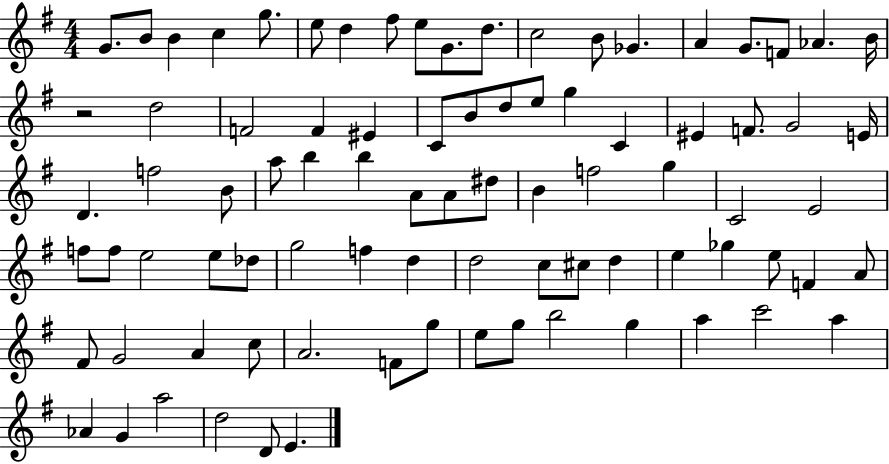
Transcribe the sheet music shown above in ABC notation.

X:1
T:
M:4/4
L:1/8
K:G
G3/2 B B2 c2 g3/2 | e d2 f e G3/2 d3/2 | c4 B _G3 | A2 G3/2 =F _A3 B/2 |
z4 d4 | =F4 =F2 ^E2 | C B d e g2 C2 | ^E2 =F3/2 G4 =E/2 |
D3 =f4 B | a b2 b2 A A ^d | B2 =f4 g2 | C4 E4 |
=f =f e4 e _d | g4 =f2 d2 | d4 c ^c d2 | e2 _g2 e =F2 A |
F G4 A2 c | A6 =F g | e g b4 g2 | a2 c'4 a2 |
_A2 G2 =a4 | d4 D E3 |]